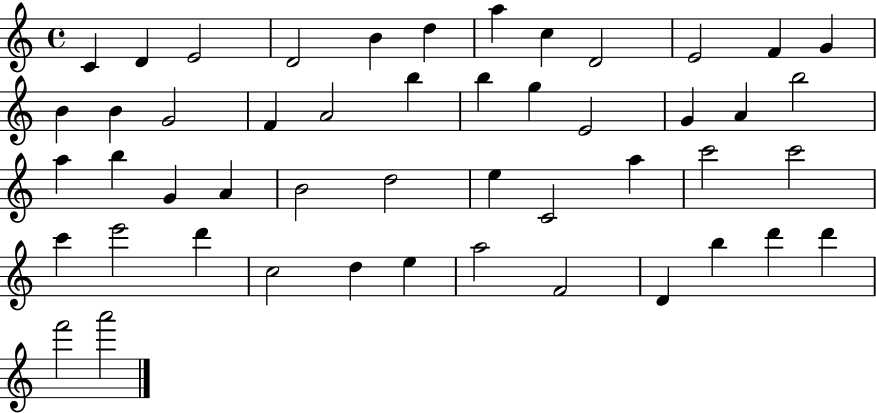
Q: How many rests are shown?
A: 0